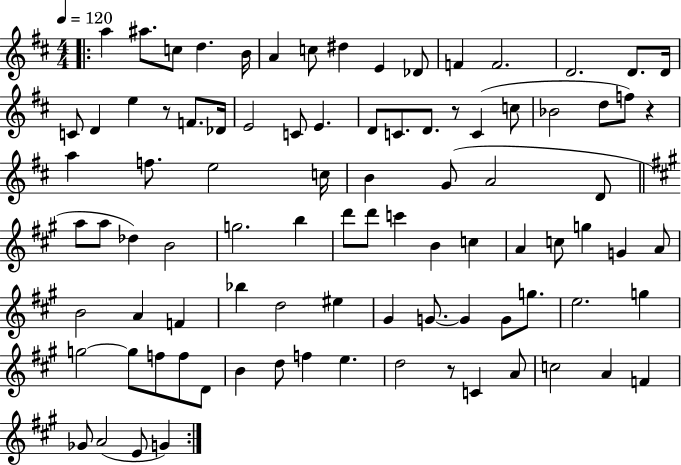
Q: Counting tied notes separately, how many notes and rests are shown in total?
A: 91